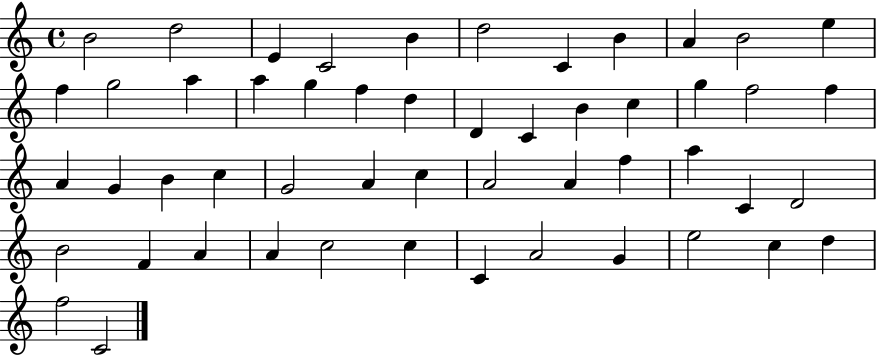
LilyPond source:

{
  \clef treble
  \time 4/4
  \defaultTimeSignature
  \key c \major
  b'2 d''2 | e'4 c'2 b'4 | d''2 c'4 b'4 | a'4 b'2 e''4 | \break f''4 g''2 a''4 | a''4 g''4 f''4 d''4 | d'4 c'4 b'4 c''4 | g''4 f''2 f''4 | \break a'4 g'4 b'4 c''4 | g'2 a'4 c''4 | a'2 a'4 f''4 | a''4 c'4 d'2 | \break b'2 f'4 a'4 | a'4 c''2 c''4 | c'4 a'2 g'4 | e''2 c''4 d''4 | \break f''2 c'2 | \bar "|."
}